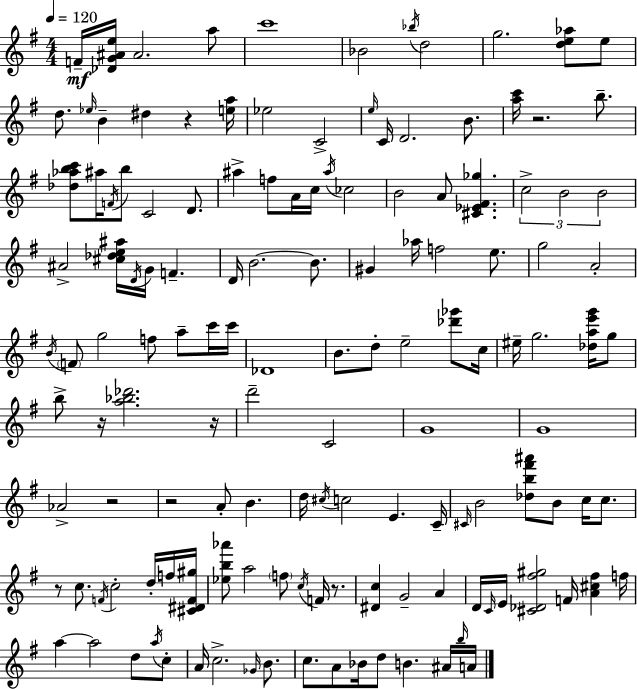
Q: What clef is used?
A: treble